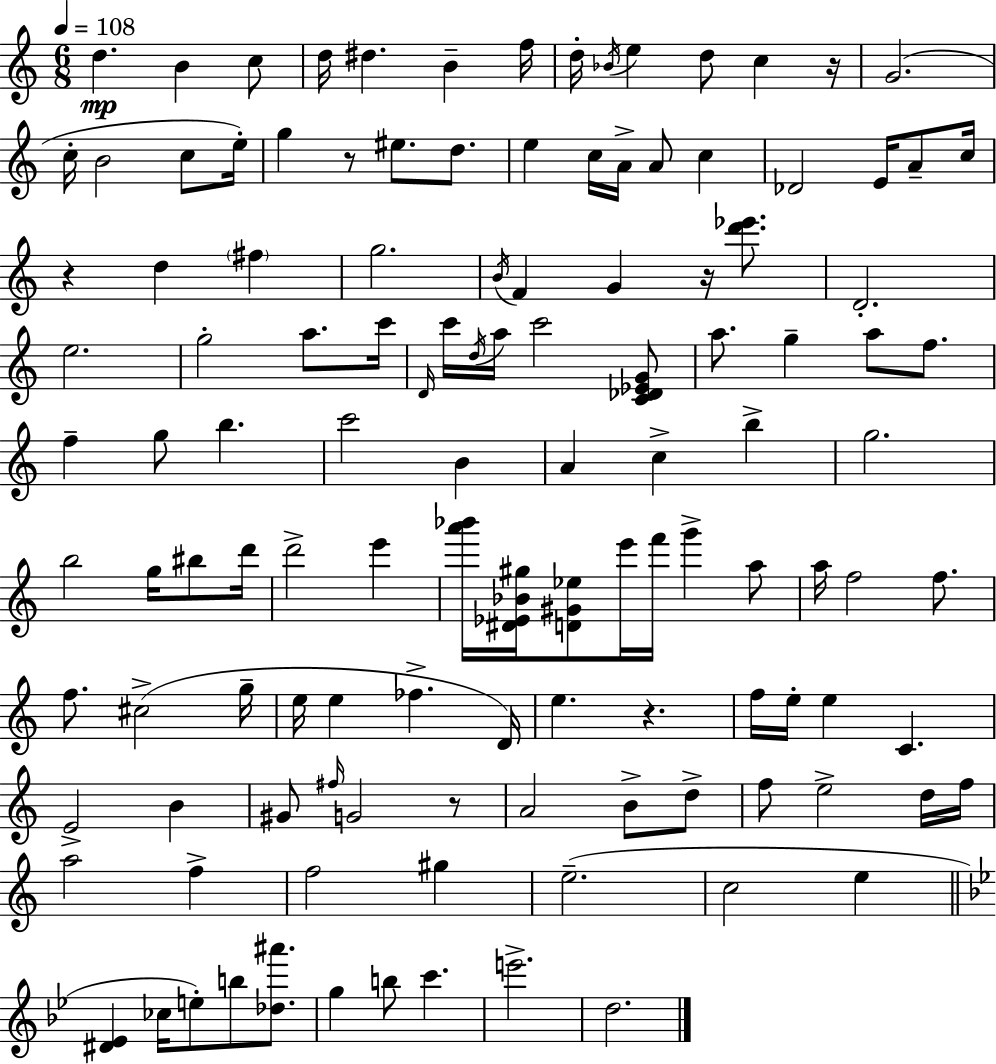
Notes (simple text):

D5/q. B4/q C5/e D5/s D#5/q. B4/q F5/s D5/s {Bb4/s} E5/q D5/e C5/q R/s G4/h. C5/s B4/h C5/e E5/s G5/q R/e E#5/e. D5/e. E5/q C5/s A4/s A4/e C5/q Db4/h E4/s A4/e C5/s R/q D5/q F#5/q G5/h. {B4/s} F4/q G4/q R/s [D6,Eb6]/e. D4/h. E5/h. G5/h A5/e. C6/s {D4/s} C6/s {D5/s} A5/s C6/h [C4,Db4,Eb4,G4]/e A5/e. G5/q A5/e F5/e. F5/q G5/e B5/q. C6/h B4/q A4/q C5/q B5/q G5/h. B5/h G5/s B#5/e D6/s D6/h E6/q [A6,Bb6]/s [D#4,Eb4,Bb4,G#5]/s [D4,G#4,Eb5]/e E6/s F6/s G6/q A5/e A5/s F5/h F5/e. F5/e. C#5/h G5/s E5/s E5/q Fb5/q. D4/s E5/q. R/q. F5/s E5/s E5/q C4/q. E4/h B4/q G#4/e {F#5/s} G4/h R/e A4/h B4/e D5/e F5/e E5/h D5/s F5/s A5/h F5/q F5/h G#5/q E5/h. C5/h E5/q [D#4,Eb4]/q Cb5/s E5/e B5/e [Db5,A#6]/e. G5/q B5/e C6/q. E6/h. D5/h.